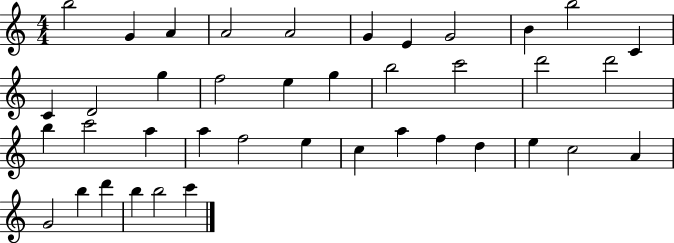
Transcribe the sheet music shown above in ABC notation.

X:1
T:
M:4/4
L:1/8
K:C
b4 G2 A2 | A4 A4 | G2 E2 G4 | B2 b4 C2 |
C2 D4 g2 | f4 e2 g2 | b4 c'4 | d'4 d'4 |
b2 c'4 a2 | a2 f4 e2 | c2 a2 f2 d2 | e2 c4 A2 |
G4 b2 d'2 | b2 b4 c'2 |]